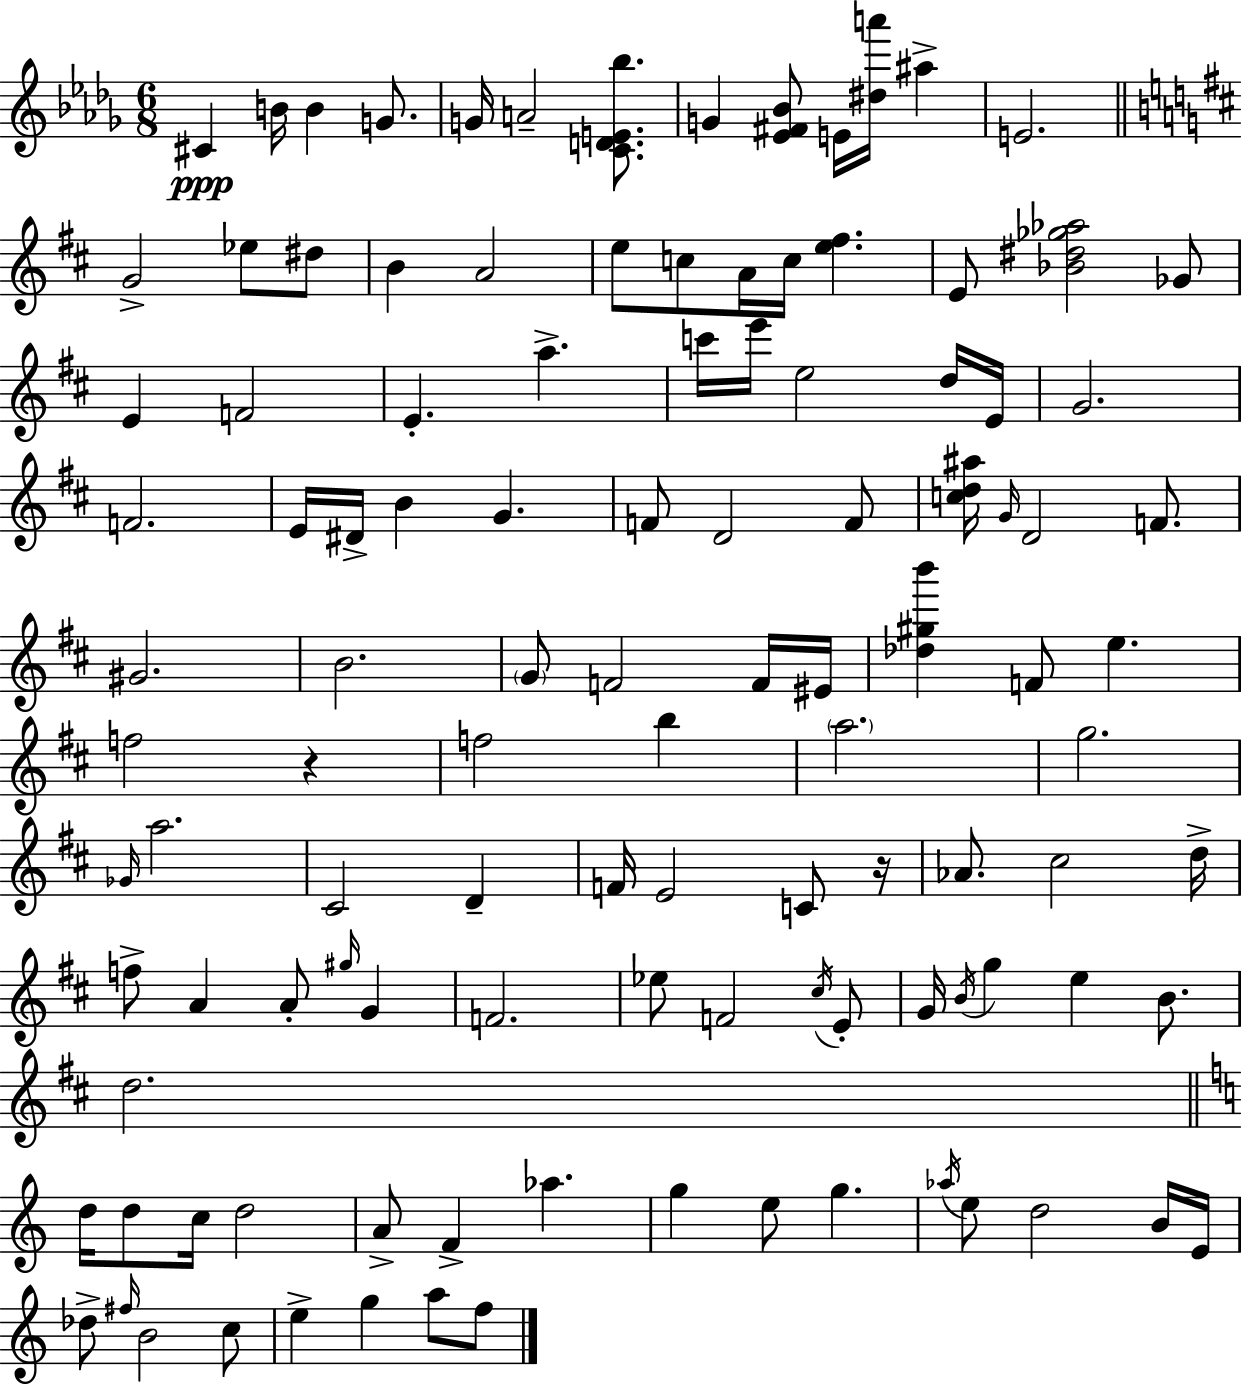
X:1
T:
M:6/8
L:1/8
K:Bbm
!ppp!^C2 =B/2 =B2 =G3/2 | =G/2 !tenuto!=A4 [C=D=Eb]3/2 | =G2 [E^FB] =E/2 [^d=a']/2 !accent!^a2 | =E6 ||
K:Bm
!accent!G4 _e ^d | B2 A4 | e =c A/2 =c/2 [ef]3 | E [_B^d_g_a]4 _G |
E2 =F4 | .E3 !accent!a3 | =c'/2 e'/2 e4 d/2 E/2 | G6 |
=F6 | E/2 !accent!^D/2 B2 G3 | =F D4 =F | [=cd^a]/2 {G/2} D4 =F3/2 |
^G6 | B6 | G =F4 =F/2 ^E/2 | [_d^gb']2 =F e3 |
=f4 z2 | =f4 b2 | a6 | g6 |
{_G/2} a6 | C4 !tenuto!D2 | =F/2 E4 =C z/2 | _A3/2 c4 !accent!d/2 |
!accent!=f A2 .A {^g/2} =G2 | =F6 | _e =F4 {/c/2} .=E | G/2 {/B/2} g2 e2 B3/2 |
d6 ||
K:C
d/2 d c/2 d4 | !accent!A !accent!F2 _a3 | g2 e g3 | {/_a/2} e d4 B/2 E/2 |
!accent!_d {^f/2} B4 c | !accent!e2 g2 a f |]